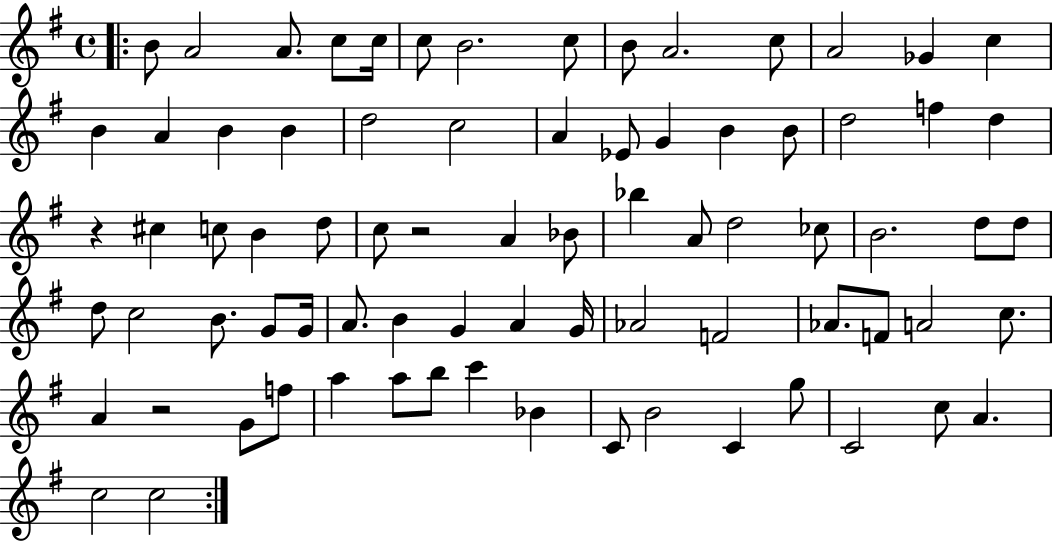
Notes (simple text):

B4/e A4/h A4/e. C5/e C5/s C5/e B4/h. C5/e B4/e A4/h. C5/e A4/h Gb4/q C5/q B4/q A4/q B4/q B4/q D5/h C5/h A4/q Eb4/e G4/q B4/q B4/e D5/h F5/q D5/q R/q C#5/q C5/e B4/q D5/e C5/e R/h A4/q Bb4/e Bb5/q A4/e D5/h Cb5/e B4/h. D5/e D5/e D5/e C5/h B4/e. G4/e G4/s A4/e. B4/q G4/q A4/q G4/s Ab4/h F4/h Ab4/e. F4/e A4/h C5/e. A4/q R/h G4/e F5/e A5/q A5/e B5/e C6/q Bb4/q C4/e B4/h C4/q G5/e C4/h C5/e A4/q. C5/h C5/h